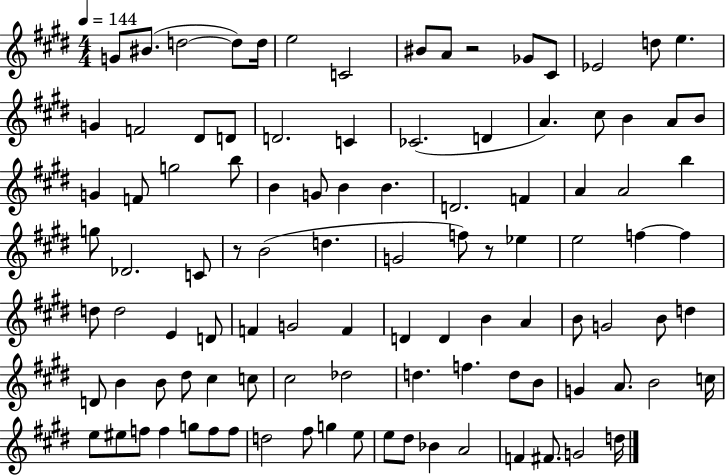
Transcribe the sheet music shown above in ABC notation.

X:1
T:
M:4/4
L:1/8
Q:1/4=144
K:E
=G (^B3/2 =d4- =d) =d/2 | e4 =C4 | ^B A z4 _G C | _E4 =d =e3 |
=G2 =F4 D =D | =D6 =C2 | (_C6 =D2 | A3) c B2 A B |
=G2 =F =g4 b | B2 =G B2 B3 | =D6 =F2 | A2 A4 b2 |
=g _D6 =C | z (B4 =d3 | =G4 =f) z _e2 | e4 =f2- =f2 |
=d =d4 E2 =D | =F2 =G4 =F2 | =D2 =D2 B2 A2 | B =G4 B =d2 |
=D B2 B ^d c2 =c | c4 _d4 | =d3 =f3 =d B | =G2 A3/2 B4 =c/2 |
e ^e =f =f2 =g =f =f | =d4 f =g2 e | e d _B2 A4 | =F2 ^F3/2 =G4 =d/2 |]